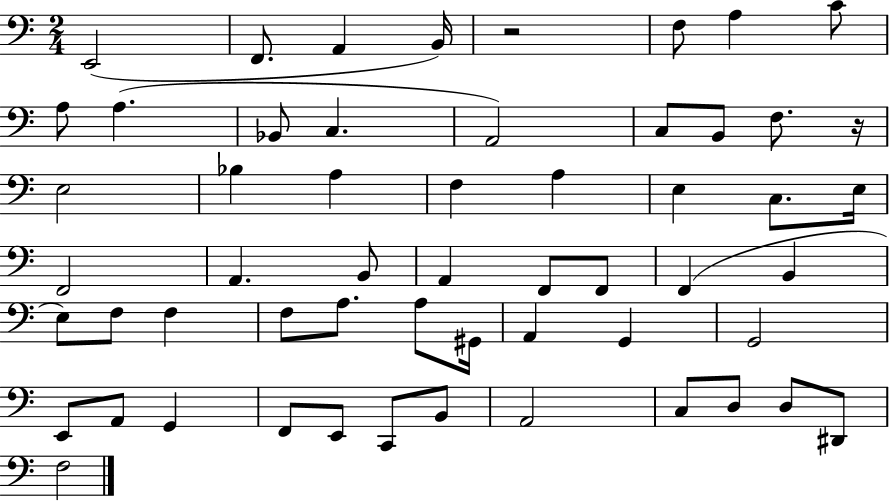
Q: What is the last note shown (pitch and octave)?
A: F3